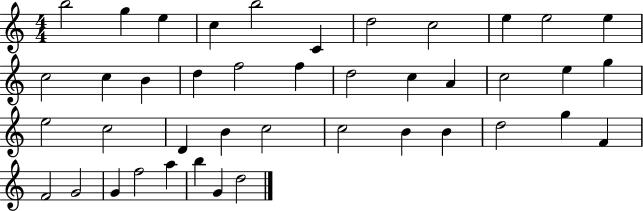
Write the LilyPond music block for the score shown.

{
  \clef treble
  \numericTimeSignature
  \time 4/4
  \key c \major
  b''2 g''4 e''4 | c''4 b''2 c'4 | d''2 c''2 | e''4 e''2 e''4 | \break c''2 c''4 b'4 | d''4 f''2 f''4 | d''2 c''4 a'4 | c''2 e''4 g''4 | \break e''2 c''2 | d'4 b'4 c''2 | c''2 b'4 b'4 | d''2 g''4 f'4 | \break f'2 g'2 | g'4 f''2 a''4 | b''4 g'4 d''2 | \bar "|."
}